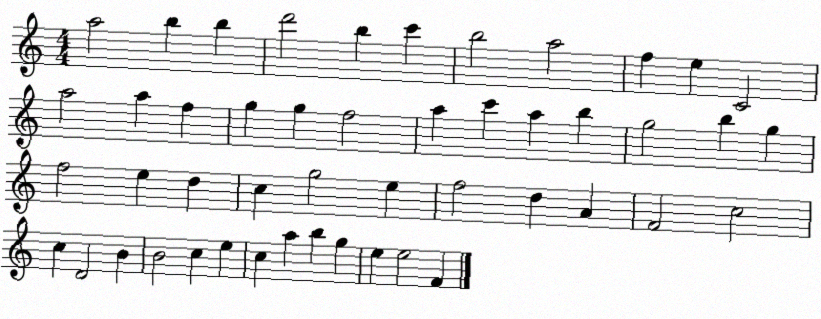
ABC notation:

X:1
T:
M:4/4
L:1/8
K:C
a4 b2 b2 | d'4 b2 c'2 | b4 a4 | f2 e2 C4 |
a4 a2 f2 | g2 g2 f4 | a2 c'2 a2 b2 | g4 b2 g2 |
f4 e2 d2 | c2 g4 e2 | f4 d2 A2 | F4 c4 |
c2 D4 B2 | B4 c2 e2 | c2 a2 b2 g2 | e2 e4 F2 |]